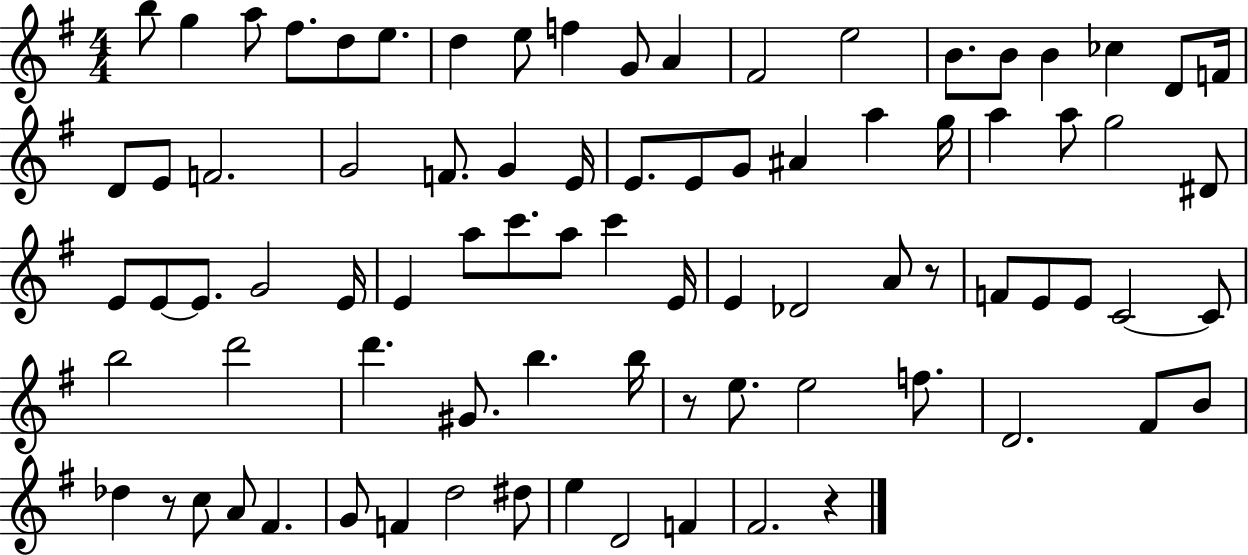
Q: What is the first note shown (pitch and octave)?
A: B5